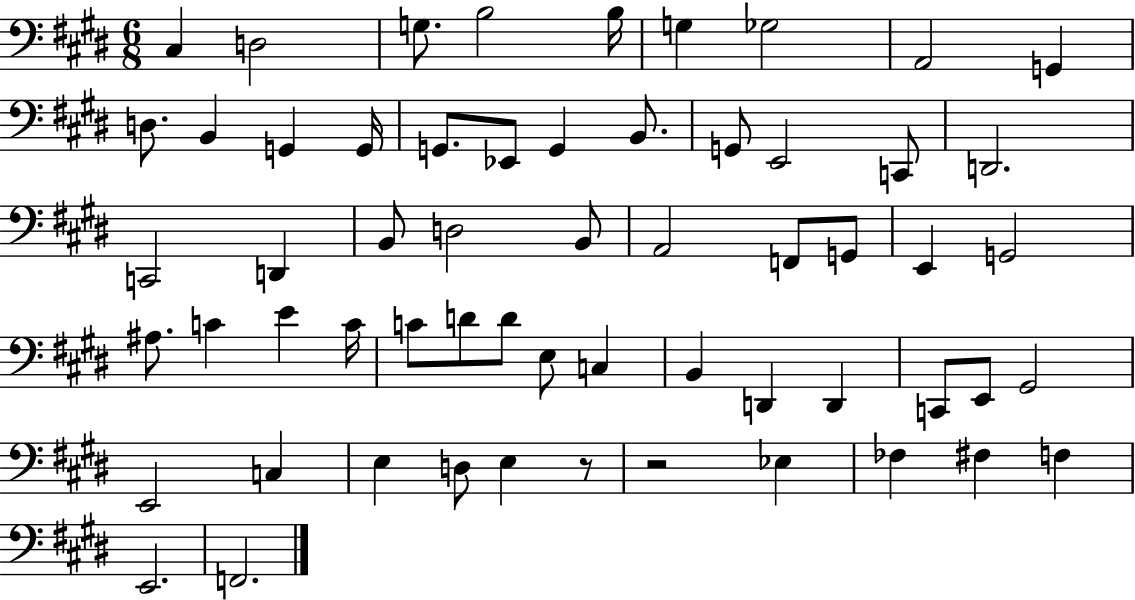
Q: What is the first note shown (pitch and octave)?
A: C#3